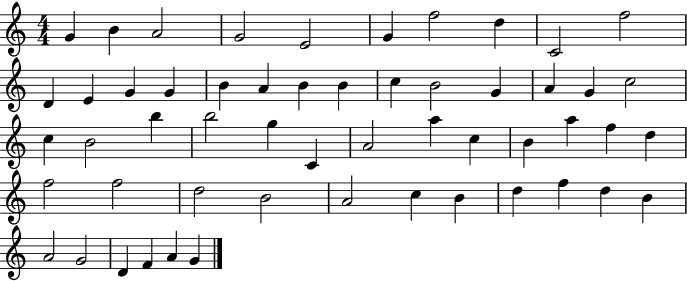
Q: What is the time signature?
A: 4/4